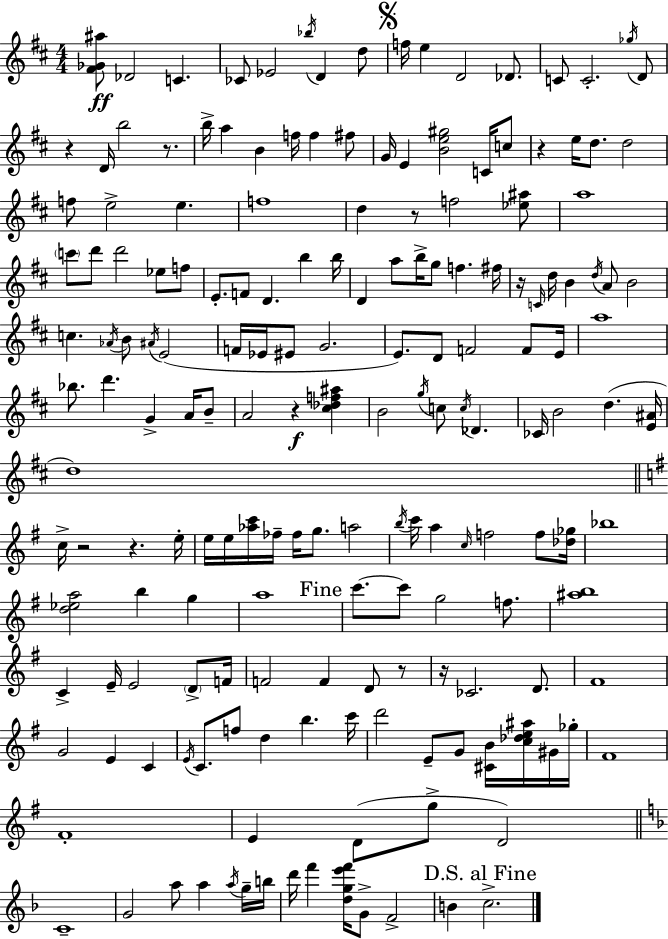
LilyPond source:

{
  \clef treble
  \numericTimeSignature
  \time 4/4
  \key d \major
  <fis' ges' ais''>8\ff des'2 c'4. | ces'8 ees'2 \acciaccatura { bes''16 } d'4 d''8 | \mark \markup { \musicglyph "scripts.segno" } f''16 e''4 d'2 des'8. | c'8 c'2.-. \acciaccatura { ges''16 } d'8 | \break r4 d'16 b''2 r8. | b''16-> a''4 b'4 f''16 f''4 fis''8 | g'16 e'4 <b' e'' gis''>2 c'16 c''8 | r4 e''16 d''8. d''2 | \break f''8 e''2-> e''4. | f''1 | d''4 r8 f''2 <ees'' ais''>8 | a''1 | \break \parenthesize c'''8 d'''8 d'''2 ees''8 f''8 | e'8.-. f'8 d'4. b''4 b''16 | d'4 a''8 b''16-> g''8 f''4. fis''16 | r16 \grace { c'16 } d''16 b'4 \acciaccatura { d''16 } a'8 b'2 | \break c''4. \acciaccatura { aes'16 } b'8 \acciaccatura { ais'16 } e'2( | f'16 ees'16 eis'8 g'2. | e'8.) d'8 f'2 f'8 e'16 | a''1 | \break bes''8. d'''4. g'4-> a'16 b'8-- | a'2 r4\f <cis'' des'' f'' ais''>4 | b'2 \acciaccatura { g''16 } c''8 \acciaccatura { c''16 } des'4. | ces'16 b'2 d''4.( <e' ais'>16 | \break d''1) | \bar "||" \break \key e \minor c''16-> r2 r4. e''16-. | e''16 e''16 <aes'' c'''>16 fes''16-- fes''16 g''8. a''2 | \acciaccatura { b''16 } c'''16 a''4 \grace { c''16 } f''2 f''8 <des'' ges''>16 | bes''1 | \break <d'' ees'' a''>2 b''4 g''4 | a''1 | \once \override Score.RehearsalMark.break-visibility = #begin-of-line-invisible \once \override Score.RehearsalMark.self-alignment-X = #RIGHT \mark "Fine" c'''8.~ c'''8 g''2 f''8. | <ais'' b''>1 | \break c'4-> e'16-- e'2 \parenthesize d'8-> f'16 | f'2 f'4 d'8 r8 | r16 ces'2. d'8. | fis'1 | \break g'2 e'4 c'4 | \acciaccatura { e'16 } c'8. f''8 d''4 b''4. c'''16 | d'''2 e'8-- g'8 <cis' b'>16 <c'' des'' e'' ais''>16 gis'16 ges''16-. | fis'1 | \break fis'1-. | e'4 d'8( g''8-> d'2) | \bar "||" \break \key f \major c'1-- | g'2 a''8 a''4 \acciaccatura { a''16 } g''16-- b''16 | d'''16 f'''4 <d'' g'' e''' f'''>16 g'8-> f'2-> | b'4 c''2.-> | \break \once \override Score.RehearsalMark.break-visibility = #begin-of-line-invisible \once \override Score.RehearsalMark.self-alignment-X = #RIGHT \mark "D.S. al Fine" \bar "|."
}